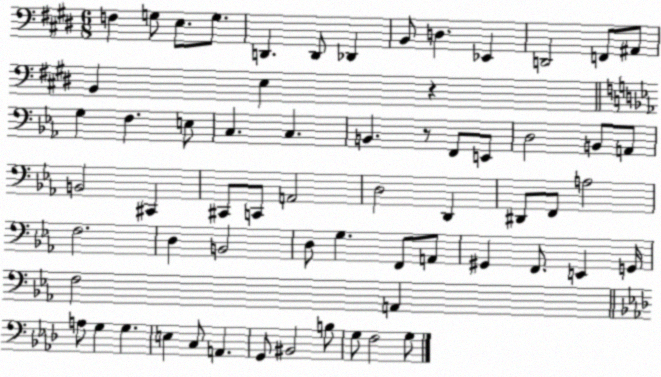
X:1
T:
M:6/8
L:1/8
K:E clef=bass
=F,2 =G, E,3/2 =G,3/2 | =D,,3 =D,, _D,,2 | B,, =D,3 _E,,2 | =D,,4 =F,, ^A,, |
B,,2 E,2 z2 ||
K:Eb clef=bass
G,2 F,3 =E, | C,3 C,3 | =B,,3 z F,, =E,, | D,4 =B,, =A,, |
=B,,4 ^C,,2 | ^C,, =C,, =A,,4 | D,4 D,,2 | ^D,, F,, =A,4 |
F,6 | D,2 =B,,4 | D, G,3 F,, =A,, | ^G,,2 F,,3/2 =E,,2 =G,,/2 |
F,4 =A,,2 ||
K:Fm clef=bass
=A, G,2 G,3 | =E,2 C, =A,,3 | G,, ^B,,4 =B, | G, F,4 G, |]